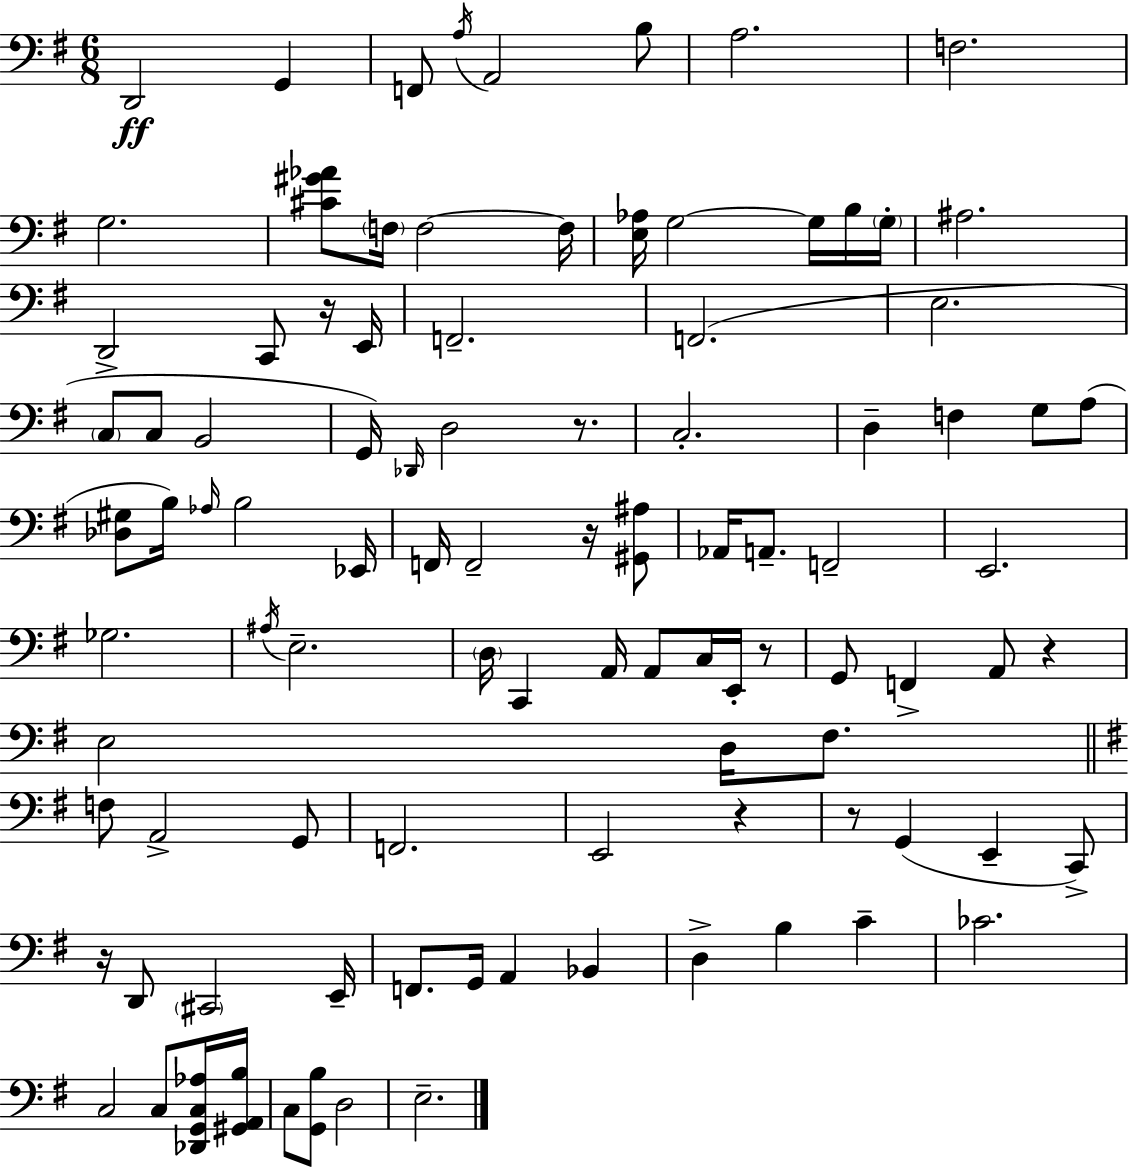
D2/h G2/q F2/e {A3/s} A2/h B3/e A3/h. F3/h. G3/h. [C#4,G#4,Ab4]/e F3/s F3/h F3/s [E3,Ab3]/s G3/h G3/s B3/s G3/s A#3/h. D2/h C2/e R/s E2/s F2/h. F2/h. E3/h. C3/e C3/e B2/h G2/s {Db2/s} D3/h R/e. C3/h. D3/q F3/q G3/e A3/e [Db3,G#3]/e B3/s {Ab3/s} B3/h Eb2/s F2/s F2/h R/s [G#2,A#3]/e Ab2/s A2/e. F2/h E2/h. Gb3/h. {A#3/s} E3/h. D3/s C2/q A2/s A2/e C3/s E2/s R/e G2/e F2/q A2/e R/q E3/h D3/s F#3/e. F3/e A2/h G2/e F2/h. E2/h R/q R/e G2/q E2/q C2/e R/s D2/e C#2/h E2/s F2/e. G2/s A2/q Bb2/q D3/q B3/q C4/q Cb4/h. C3/h C3/e [Db2,G2,C3,Ab3]/s [G#2,A2,B3]/s C3/e [G2,B3]/e D3/h E3/h.